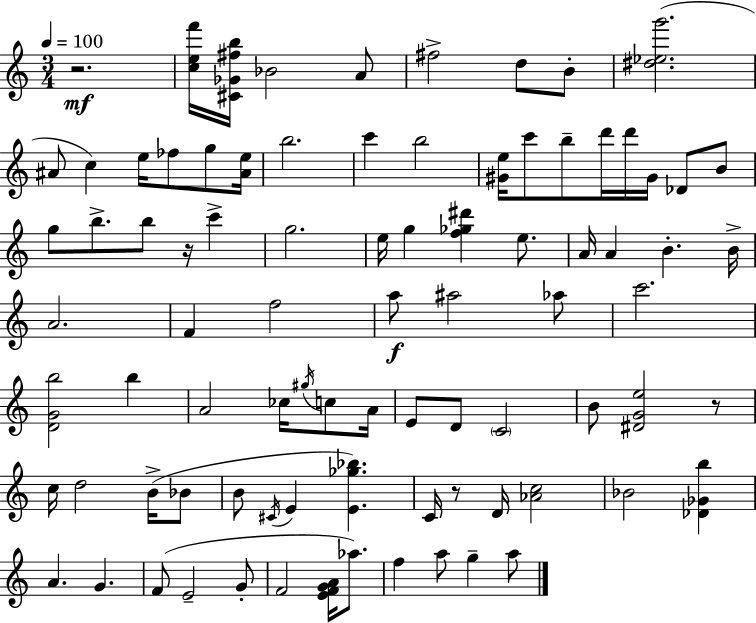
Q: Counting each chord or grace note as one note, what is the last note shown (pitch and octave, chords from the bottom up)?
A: A5